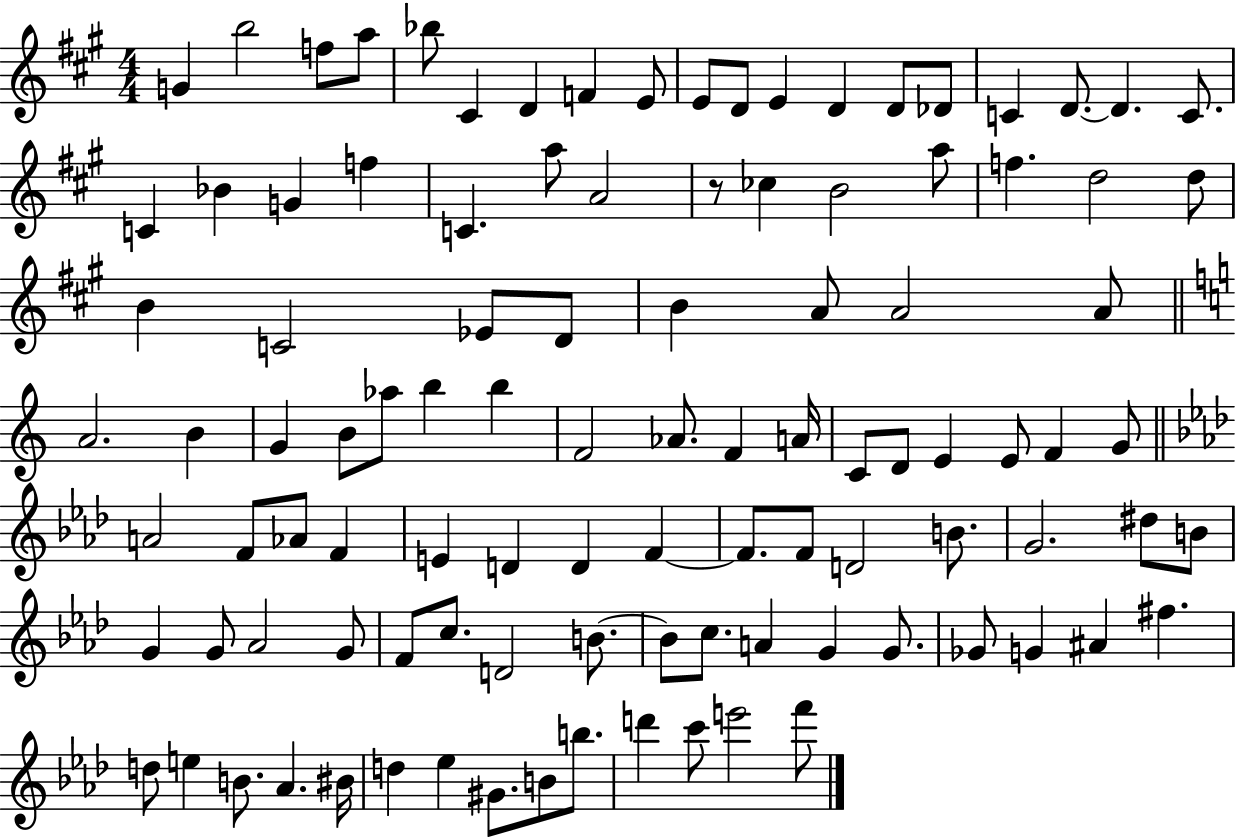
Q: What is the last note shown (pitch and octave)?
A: F6